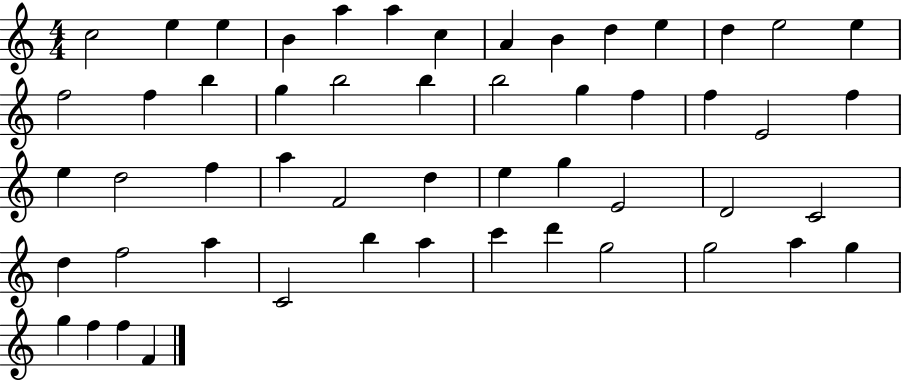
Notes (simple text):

C5/h E5/q E5/q B4/q A5/q A5/q C5/q A4/q B4/q D5/q E5/q D5/q E5/h E5/q F5/h F5/q B5/q G5/q B5/h B5/q B5/h G5/q F5/q F5/q E4/h F5/q E5/q D5/h F5/q A5/q F4/h D5/q E5/q G5/q E4/h D4/h C4/h D5/q F5/h A5/q C4/h B5/q A5/q C6/q D6/q G5/h G5/h A5/q G5/q G5/q F5/q F5/q F4/q